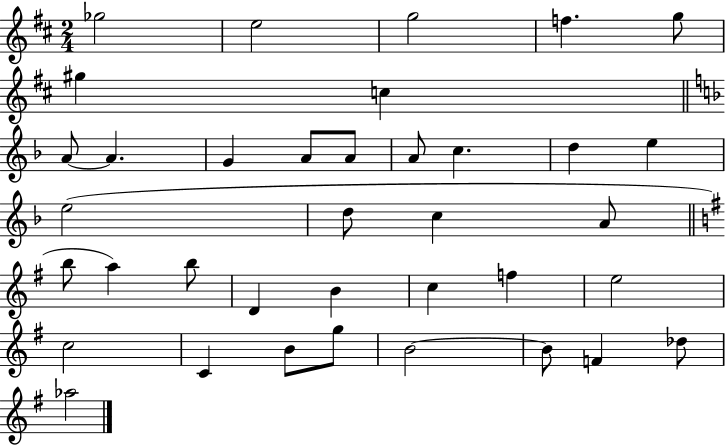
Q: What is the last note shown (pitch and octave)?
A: Ab5